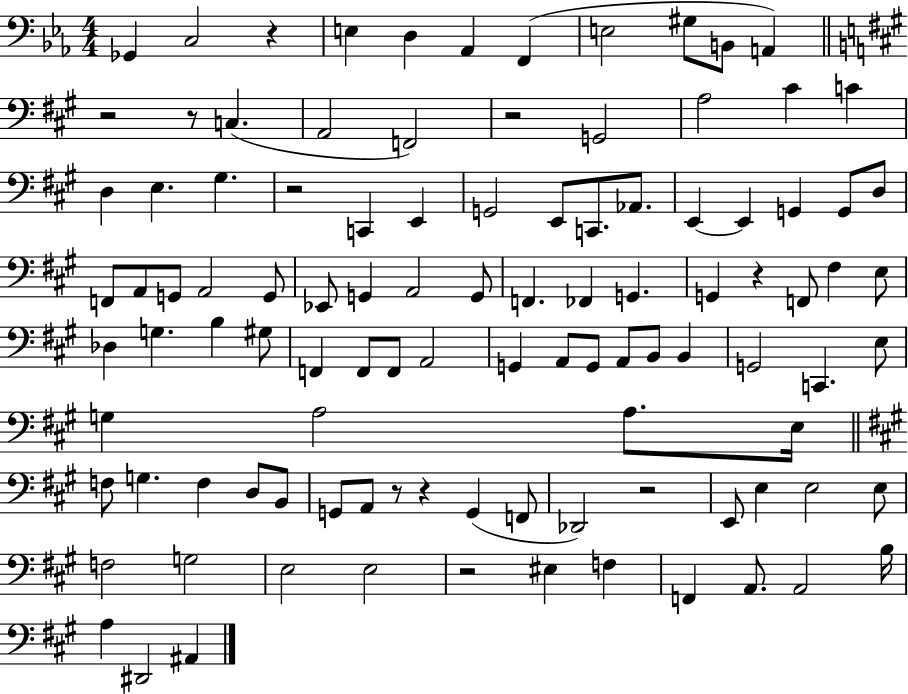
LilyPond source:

{
  \clef bass
  \numericTimeSignature
  \time 4/4
  \key ees \major
  ges,4 c2 r4 | e4 d4 aes,4 f,4( | e2 gis8 b,8 a,4) | \bar "||" \break \key a \major r2 r8 c4.( | a,2 f,2) | r2 g,2 | a2 cis'4 c'4 | \break d4 e4. gis4. | r2 c,4 e,4 | g,2 e,8 c,8. aes,8. | e,4~ e,4 g,4 g,8 d8 | \break f,8 a,8 g,8 a,2 g,8 | ees,8 g,4 a,2 g,8 | f,4. fes,4 g,4. | g,4 r4 f,8 fis4 e8 | \break des4 g4. b4 gis8 | f,4 f,8 f,8 a,2 | g,4 a,8 g,8 a,8 b,8 b,4 | g,2 c,4. e8 | \break g4 a2 a8. e16 | \bar "||" \break \key a \major f8 g4. f4 d8 b,8 | g,8 a,8 r8 r4 g,4( f,8 | des,2) r2 | e,8 e4 e2 e8 | \break f2 g2 | e2 e2 | r2 eis4 f4 | f,4 a,8. a,2 b16 | \break a4 dis,2 ais,4 | \bar "|."
}